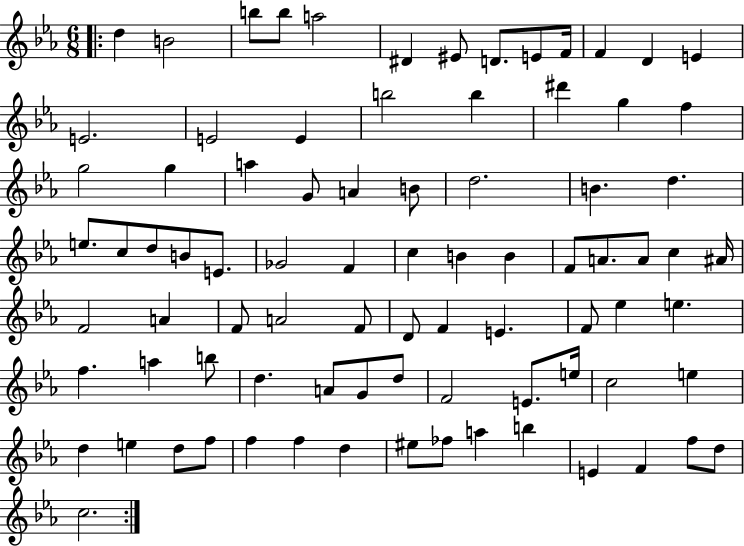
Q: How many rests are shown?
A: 0